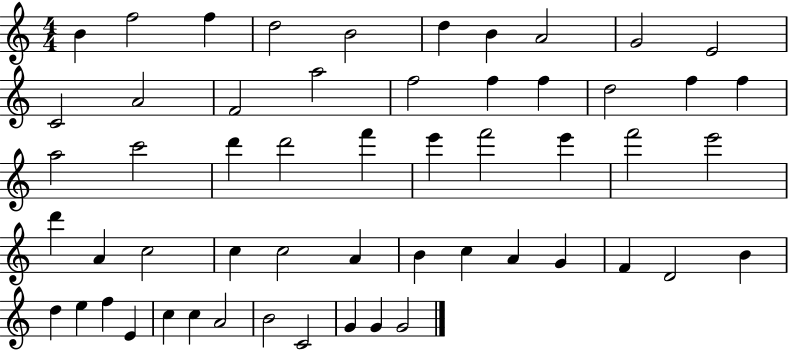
X:1
T:
M:4/4
L:1/8
K:C
B2 f4 f2 | d4 B4 | d2 B2 A4 | G4 E4 |
C4 A4 | F4 a4 | f4 f2 f2 | d4 f2 f2 |
a4 c'4 | d'2 d'4 f'2 | e'2 f'4 e'2 | f'4 e'4 |
d'2 A2 c4 | c2 c4 A2 | B2 c2 A2 G2 | F2 D4 B2 |
d2 e2 f2 E2 | c2 c2 A4 | B4 C4 | G2 G2 G4 |]